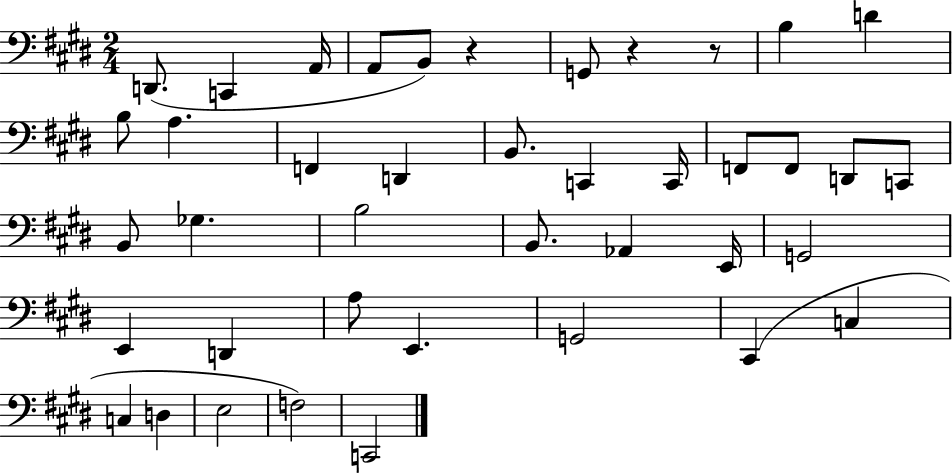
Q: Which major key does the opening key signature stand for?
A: E major